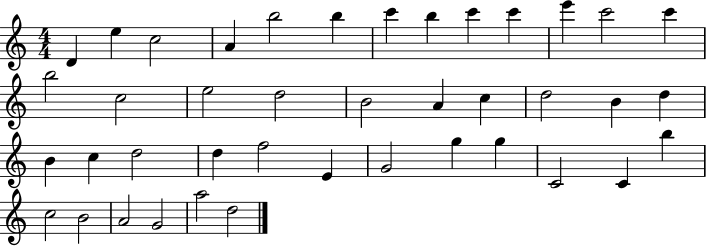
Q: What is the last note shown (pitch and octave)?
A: D5